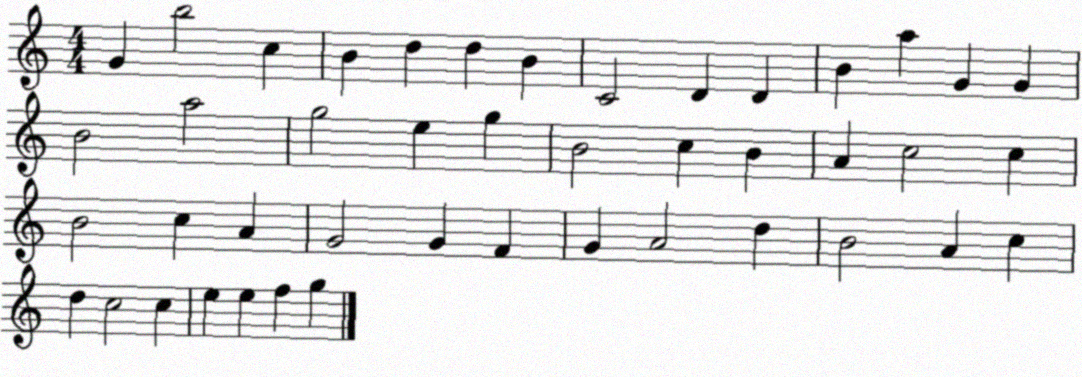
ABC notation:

X:1
T:
M:4/4
L:1/8
K:C
G2 b4 c2 | B2 d2 d2 B2 | C4 D2 D2 | B2 a2 G2 G2 |
B4 a4 | g4 e2 g2 | B4 c2 B2 | A2 c4 c2 |
B4 c2 A2 | G4 G2 F2 | G2 A4 d2 | B4 A2 c2 |
d2 c4 c2 | e2 e2 f2 g2 |]